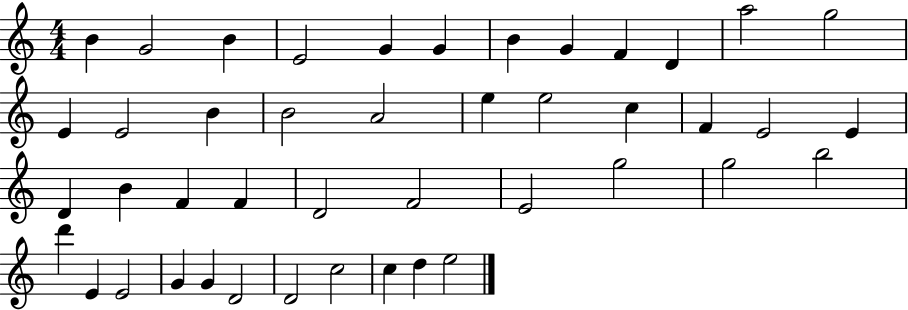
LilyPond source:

{
  \clef treble
  \numericTimeSignature
  \time 4/4
  \key c \major
  b'4 g'2 b'4 | e'2 g'4 g'4 | b'4 g'4 f'4 d'4 | a''2 g''2 | \break e'4 e'2 b'4 | b'2 a'2 | e''4 e''2 c''4 | f'4 e'2 e'4 | \break d'4 b'4 f'4 f'4 | d'2 f'2 | e'2 g''2 | g''2 b''2 | \break d'''4 e'4 e'2 | g'4 g'4 d'2 | d'2 c''2 | c''4 d''4 e''2 | \break \bar "|."
}